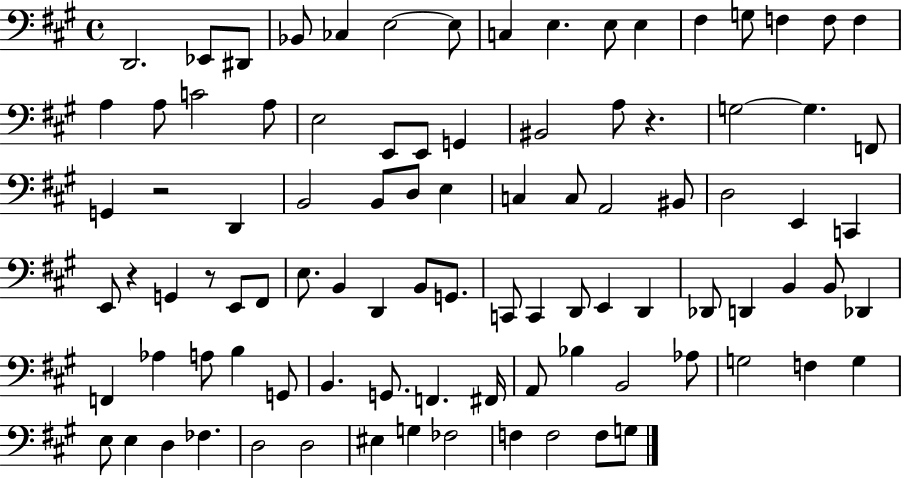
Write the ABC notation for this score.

X:1
T:
M:C
L:1/8
K:A clef=bass
D,,6 _E,, ^D,, | _B,, _C,2 E,4- E, | =C,2 E,3 E, E,2 | F,2 =G, =F,2 =F, =F,2 |
A,2 A, =C4 A, | E,4 E,, E,, =G,,2 | ^B,,4 A, z3 | =G,4- =G,3 =F,, |
=G,,2 z4 D,,2 | B,,4 B,, D, E,2 | =C,2 =C, A,,4 ^B,, | D,4 E,,2 =C,,2 |
E,, z2 =G,,2 z E,, F,, | E,3/2 B,,2 D,,2 B,, =G,,3/2 | =C,, =C,,2 D,, E,,2 D,,2 | _D,, =D,,2 B,,2 B,, _D,,2 |
=F,,2 _A,2 =A, B,2 =G,, | B,,3 =G,,3/2 =F,,3 ^F,,/2 | A,, _B,2 =B,,4 _A, | =G,4 =F,2 =G,2 |
E, E,2 D,2 _F,3 | D,4 D,4 | ^E,2 =G,2 _F,4 | =F,2 =F,4 =F, =G, |]